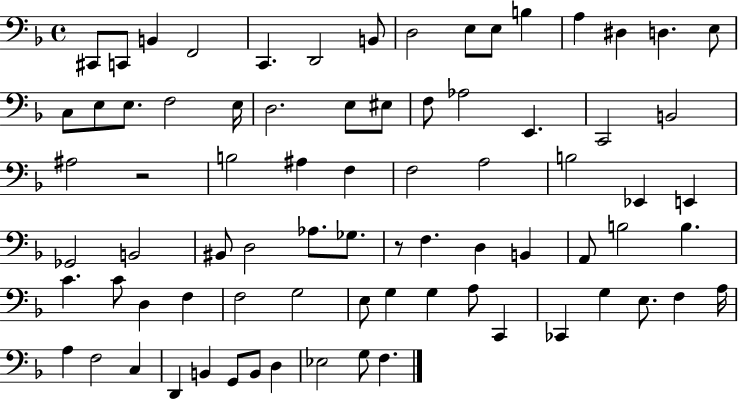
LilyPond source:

{
  \clef bass
  \time 4/4
  \defaultTimeSignature
  \key f \major
  cis,8 c,8 b,4 f,2 | c,4. d,2 b,8 | d2 e8 e8 b4 | a4 dis4 d4. e8 | \break c8 e8 e8. f2 e16 | d2. e8 eis8 | f8 aes2 e,4. | c,2 b,2 | \break ais2 r2 | b2 ais4 f4 | f2 a2 | b2 ees,4 e,4 | \break ges,2 b,2 | bis,8 d2 aes8. ges8. | r8 f4. d4 b,4 | a,8 b2 b4. | \break c'4. c'8 d4 f4 | f2 g2 | e8 g4 g4 a8 c,4 | ces,4 g4 e8. f4 a16 | \break a4 f2 c4 | d,4 b,4 g,8 b,8 d4 | ees2 g8 f4. | \bar "|."
}